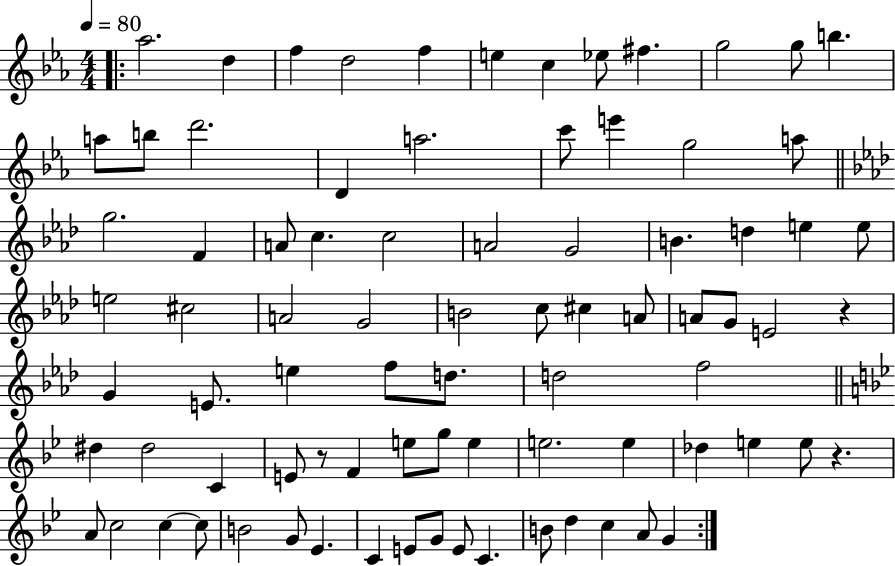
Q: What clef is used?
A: treble